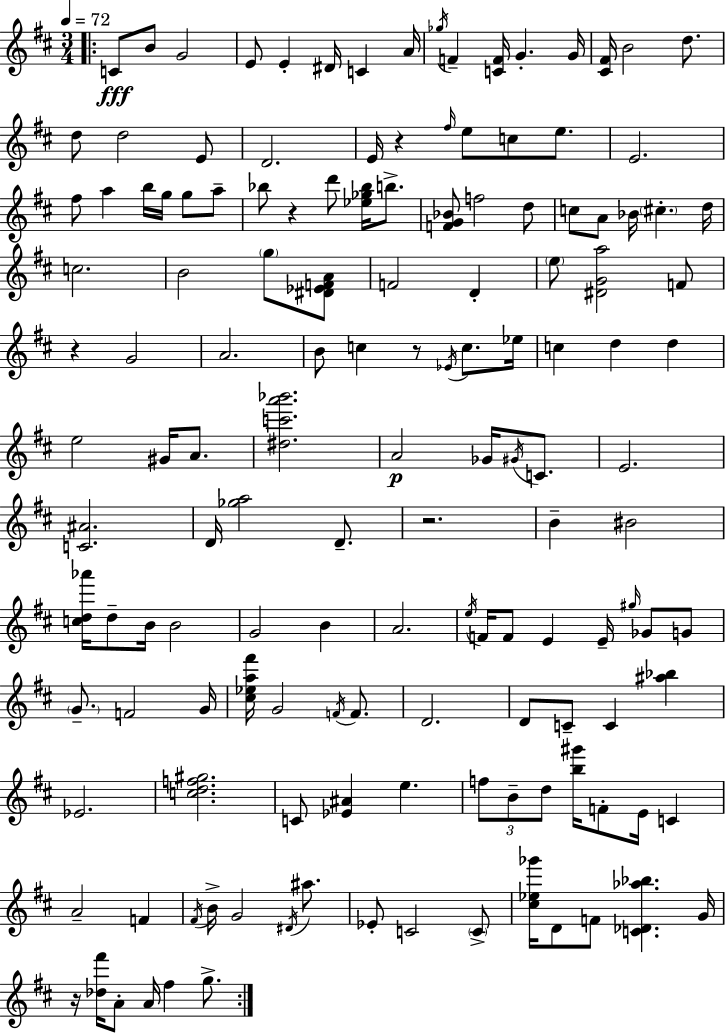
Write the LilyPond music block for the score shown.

{
  \clef treble
  \numericTimeSignature
  \time 3/4
  \key d \major
  \tempo 4 = 72
  \repeat volta 2 { \bar ".|:" c'8\fff b'8 g'2 | e'8 e'4-. dis'16 c'4 a'16 | \acciaccatura { ges''16 } f'4-- <c' f'>16 g'4.-. g'16 | <cis' fis'>16 b'2 d''8. | \break d''8 d''2 e'8 | d'2. | e'16 r4 \grace { fis''16 } e''8 c''8 e''8. | e'2. | \break fis''8 a''4 b''16 g''16 g''8 a''8-- | bes''8 r4 d'''8 <ees'' ges'' bes''>16 b''8.-> | <f' g' bes'>8 f''2 d''8 | c''8 a'8 bes'16 \parenthesize cis''4.-. d''16 | \break c''2. | b'2 \parenthesize g''8 <dis' ees' f' a'>8 | f'2 d'4-. | \parenthesize e''8 <dis' g' a''>2 f'8 | \break r4 g'2 | a'2. | b'8 c''4 r8 \acciaccatura { ees'16 } c''8. ees''16 | c''4 d''4 d''4 | \break e''2 gis'16 a'8. | <dis'' c''' a''' bes'''>2. | a'2\p ges'16 \acciaccatura { gis'16 } c'8. | e'2. | \break <c' ais'>2. | d'16 <ges'' a''>2 d'8.-- | r2. | b'4-- bis'2 | \break <c'' d'' aes'''>16 d''8-- b'16 b'2 | g'2 b'4 | a'2. | \acciaccatura { e''16 } f'16 f'8 e'4 e'16-- \grace { gis''16 } ges'8 g'8 | \break \parenthesize g'8.-- f'2 g'16 | <cis'' ees'' a'' fis'''>16 g'2 \acciaccatura { f'16 } f'8. | d'2. | d'8 c'8-- c'4 <ais'' bes''>4 | \break ees'2. | <c'' d'' f'' gis''>2. | c'8 <ees' ais'>4 e''4. | \tuplet 3/2 { f''8 b'8-- d''8 } <b'' gis'''>16 f'8-. e'16 c'4 | \break a'2-- f'4 | \acciaccatura { fis'16 } b'16-> g'2 \acciaccatura { dis'16 } ais''8. | ees'8-. c'2 \parenthesize c'8-> | <cis'' ees'' ges'''>16 d'8 f'8 <c' des' aes'' bes''>4. g'16 | \break r16 <des'' fis'''>16 a'8-. a'16 fis''4 g''8.-> | }
}